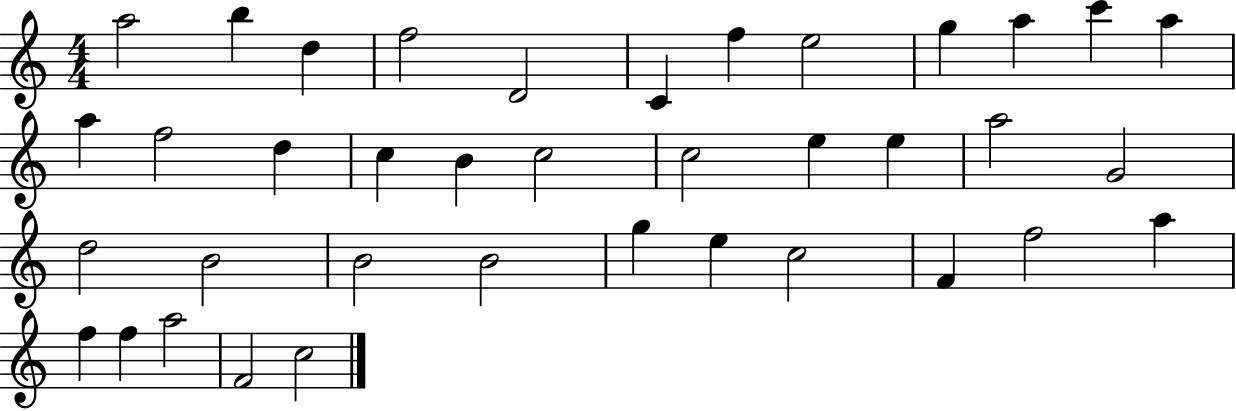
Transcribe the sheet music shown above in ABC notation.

X:1
T:
M:4/4
L:1/8
K:C
a4 b2 d2 | f4 D4 | C2 f2 e4 | g2 a2 c'2 a2 |
a2 f4 d2 | c2 B2 c4 | c4 e2 e2 | a4 G4 |
d4 B4 | B4 B4 | g2 e2 c4 | F2 f4 a2 |
f2 f2 a4 | F4 c4 |]